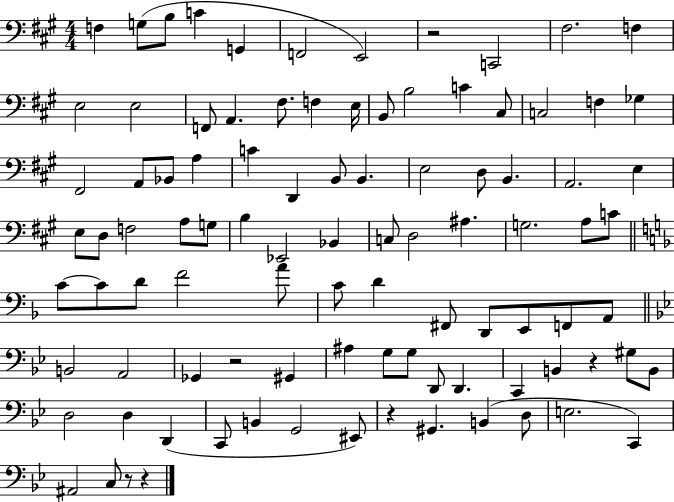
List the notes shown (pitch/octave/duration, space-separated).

F3/q G3/e B3/e C4/q G2/q F2/h E2/h R/h C2/h F#3/h. F3/q E3/h E3/h F2/e A2/q. F#3/e. F3/q E3/s B2/e B3/h C4/q C#3/e C3/h F3/q Gb3/q F#2/h A2/e Bb2/e A3/q C4/q D2/q B2/e B2/q. E3/h D3/e B2/q. A2/h. E3/q E3/e D3/e F3/h A3/e G3/e B3/q Eb2/h Bb2/q C3/e D3/h A#3/q. G3/h. A3/e C4/e C4/e C4/e D4/e F4/h A4/e C4/e D4/q F#2/e D2/e E2/e F2/e A2/e B2/h A2/h Gb2/q R/h G#2/q A#3/q G3/e G3/e D2/e D2/q. C2/q B2/q R/q G#3/e B2/e D3/h D3/q D2/q C2/e B2/q G2/h E#2/e R/q G#2/q. B2/q D3/e E3/h. C2/q A#2/h C3/e R/e R/q